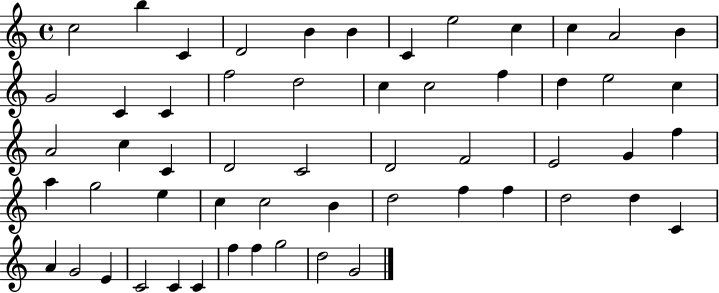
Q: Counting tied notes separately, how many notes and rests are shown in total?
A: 56